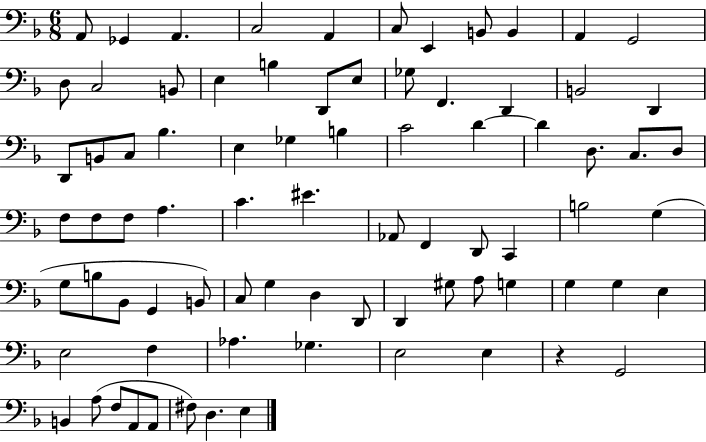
{
  \clef bass
  \numericTimeSignature
  \time 6/8
  \key f \major
  a,8 ges,4 a,4. | c2 a,4 | c8 e,4 b,8 b,4 | a,4 g,2 | \break d8 c2 b,8 | e4 b4 d,8 e8 | ges8 f,4. d,4 | b,2 d,4 | \break d,8 b,8 c8 bes4. | e4 ges4 b4 | c'2 d'4~ | d'4 d8. c8. d8 | \break f8 f8 f8 a4. | c'4. eis'4. | aes,8 f,4 d,8 c,4 | b2 g4( | \break g8 b8 bes,8 g,4 b,8) | c8 g4 d4 d,8 | d,4 gis8 a8 g4 | g4 g4 e4 | \break e2 f4 | aes4. ges4. | e2 e4 | r4 g,2 | \break b,4 a8( f8 a,8 a,8 | fis8) d4. e4 | \bar "|."
}